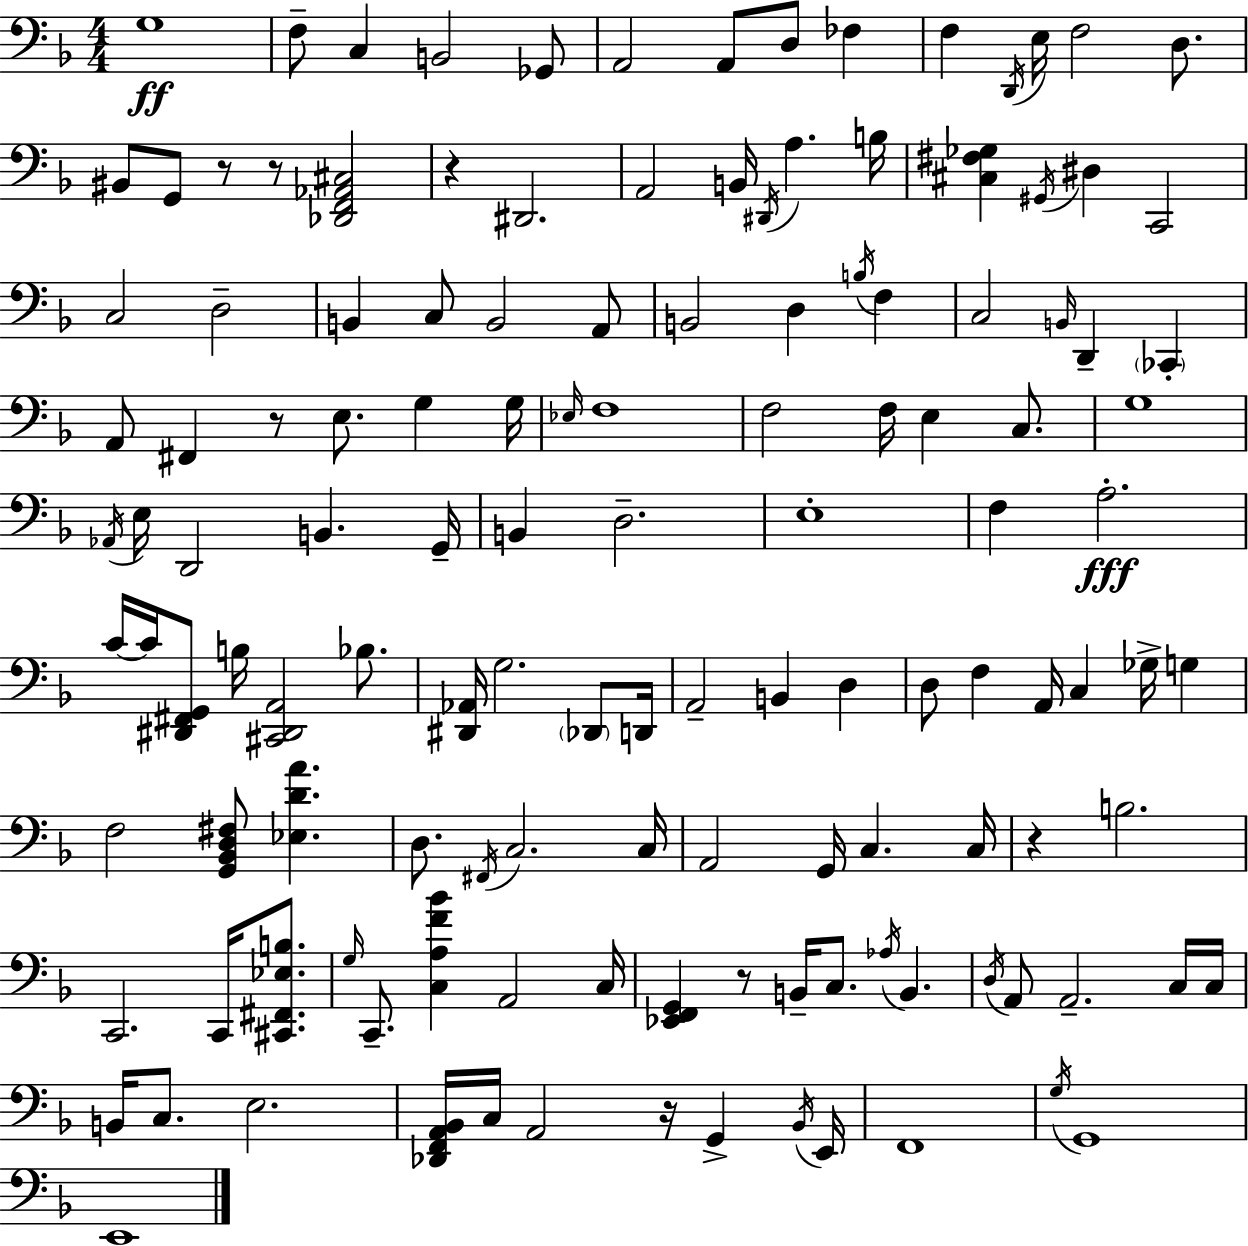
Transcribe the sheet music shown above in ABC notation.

X:1
T:
M:4/4
L:1/8
K:F clef=bass
!ff!G,8 | !tenuto!F, C,2 =B,,4 _G,, | A,,4 A,, D, _F,2 | F,2 {/D,,/2} E,/2 F,4 D,3/2 |
^B,, G,, z z [_D,,F,,_A,,^C,]4 | z2 ^D,,6 | A,,4 =B,,/2 {/^D,,/2} A,3 =B,/2 | [^C,^F,_G,]2 {/^G,,/2} ^D,2 =C,,4 |
C,4 !tenuto!D,4 | =B,,2 C, =B,,4 A,, | =B,,4 D,2 {/=B,/2} F,2 | C,4 {=B,,/2} !tenuto!D,,2 ._C,,2 |
A,, ^F,,2 z E,3/2 G,2 G,/2 | {_E,/2} F,8 | F,4 F,/2 E,2 C,3/2 | G,8 |
{/_A,,/2} E,/2 D,,4 =B,,3 !tenuto!G,,/2 | =B,,2 !tenuto!D,6 | .E,8 | F,2 !fff!.A,6 |
C/2- C/2 [^D,,^F,,G,,] =B,/2 [^C,,^D,,A,,]4 _B,3/2 | [^D,,_A,,]/2 G,6 _D,, =D,,/2 | !tenuto!A,,4 =B,,2 D,2 | D, F,2 A,,/2 C,2 !accent!_G,/2 =G,2 |
F,4 [G,,B,,D,^F,] [_E,DA]3 | D,3/2 {/^F,,/2} C,6 C,/2 | A,,4 G,,/2 C,3 C,/2 | z2 =B,6 |
C,,6 C,,/2 [^C,,^F,,_E,=B,]3/2 | {G,/2} !tenuto!C,,3/2 [C,A,FB]2 A,,4 C,/2 | [_E,,F,,G,,]2 z !tenuto!=B,,/2 C,3/2 {/_A,/2} =B,,3 | {/D,/2} A,, !tenuto!A,,6 C,/2 C,/2 |
=B,,/2 C,3/2 E,6 | [_D,,F,,A,,B,,]/2 C,/2 A,,4 z/2 !accent!G,,2 {/B,,/2} E,,/2 | F,,8 | {/G,/2} G,,8 |
E,,8 |]